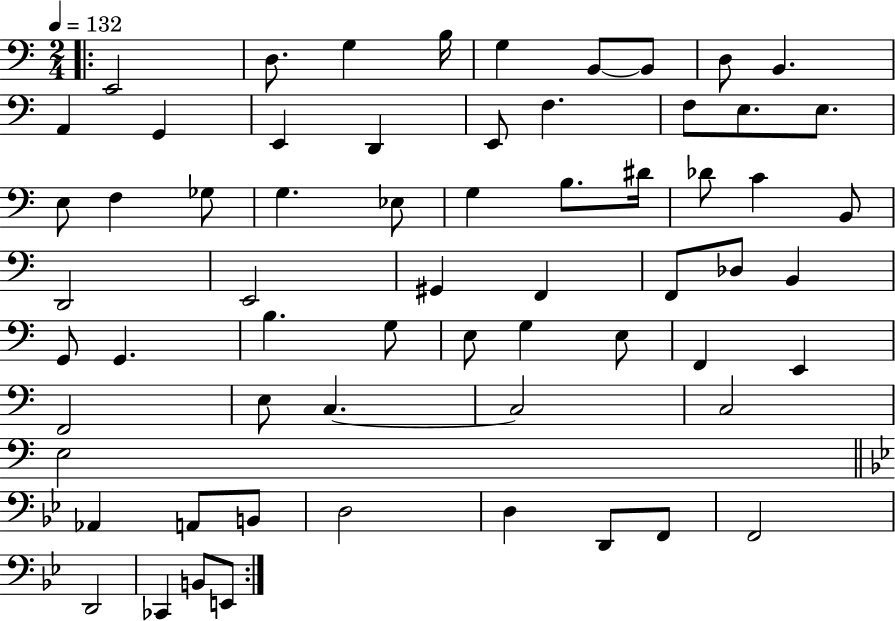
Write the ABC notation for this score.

X:1
T:
M:2/4
L:1/8
Q:1/4=132
K:C clef=bass
|: E,,4 | D,3/2 G,2 B,/2 | G,2 B,,- B,, | D, B,,3 |
A,,2 G,,2 | E,,2 D,,2 | E,, F,3 | F, E,3/2 E,3/2 |
E, F,2 _G, | G,3 _E, | G,2 B,3/2 ^D/2 | _D C2 B,, |
D,,4 | E,,4 | ^G,,2 F,,2 | F,, _D, B,,2 |
G,, G,,3 | B,3 G, | E, G,2 E, | F,,2 E,,2 |
F,,4 | E, C,3- | C,4 | C,4 |
E,4 ||
K:Bb clef=bass
_A,,2 =A,, =B,, | D,4 | D,2 D,, F,, | F,,4 |
D,,4 | _C,,2 =B,, =E,, :|